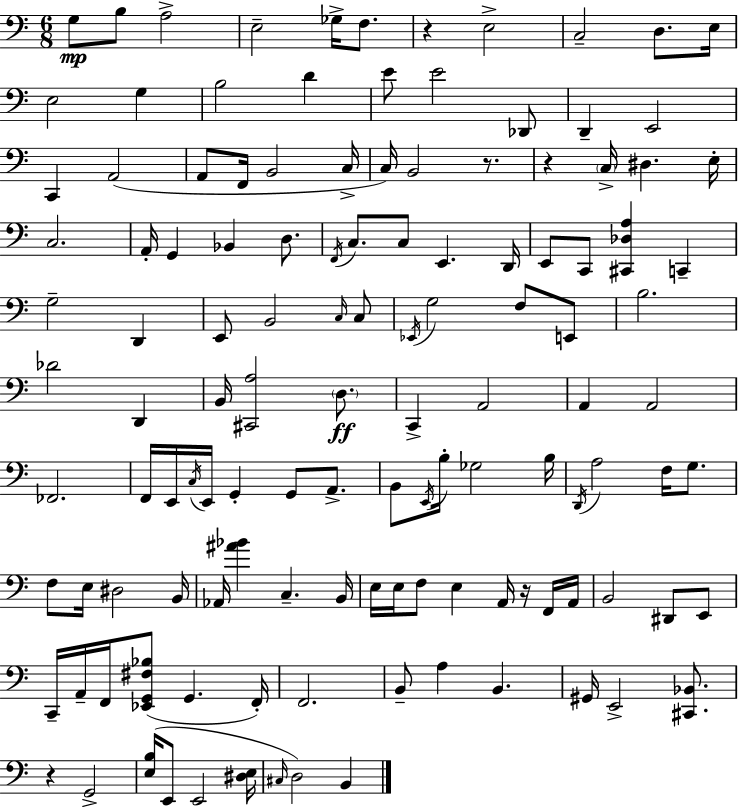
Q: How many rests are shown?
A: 5